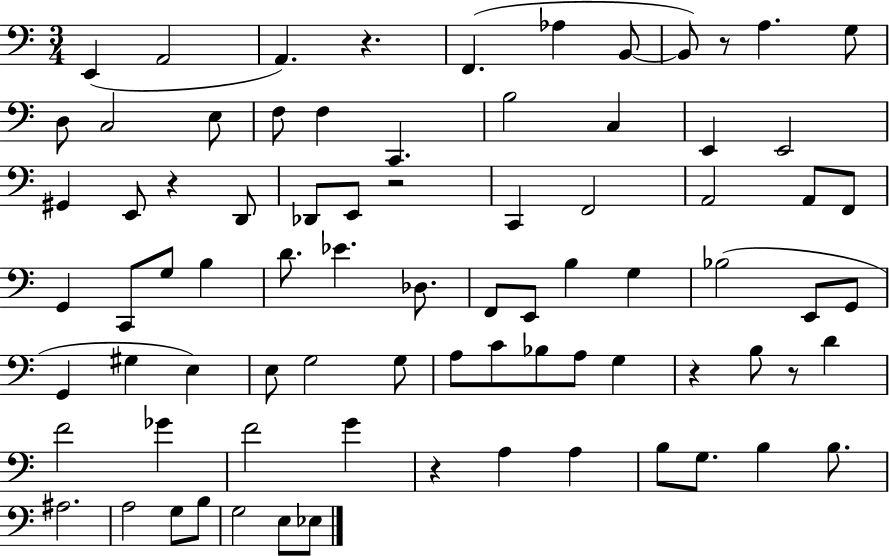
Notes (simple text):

E2/q A2/h A2/q. R/q. F2/q. Ab3/q B2/e B2/e R/e A3/q. G3/e D3/e C3/h E3/e F3/e F3/q C2/q. B3/h C3/q E2/q E2/h G#2/q E2/e R/q D2/e Db2/e E2/e R/h C2/q F2/h A2/h A2/e F2/e G2/q C2/e G3/e B3/q D4/e. Eb4/q. Db3/e. F2/e E2/e B3/q G3/q Bb3/h E2/e G2/e G2/q G#3/q E3/q E3/e G3/h G3/e A3/e C4/e Bb3/e A3/e G3/q R/q B3/e R/e D4/q F4/h Gb4/q F4/h G4/q R/q A3/q A3/q B3/e G3/e. B3/q B3/e. A#3/h. A3/h G3/e B3/e G3/h E3/e Eb3/e